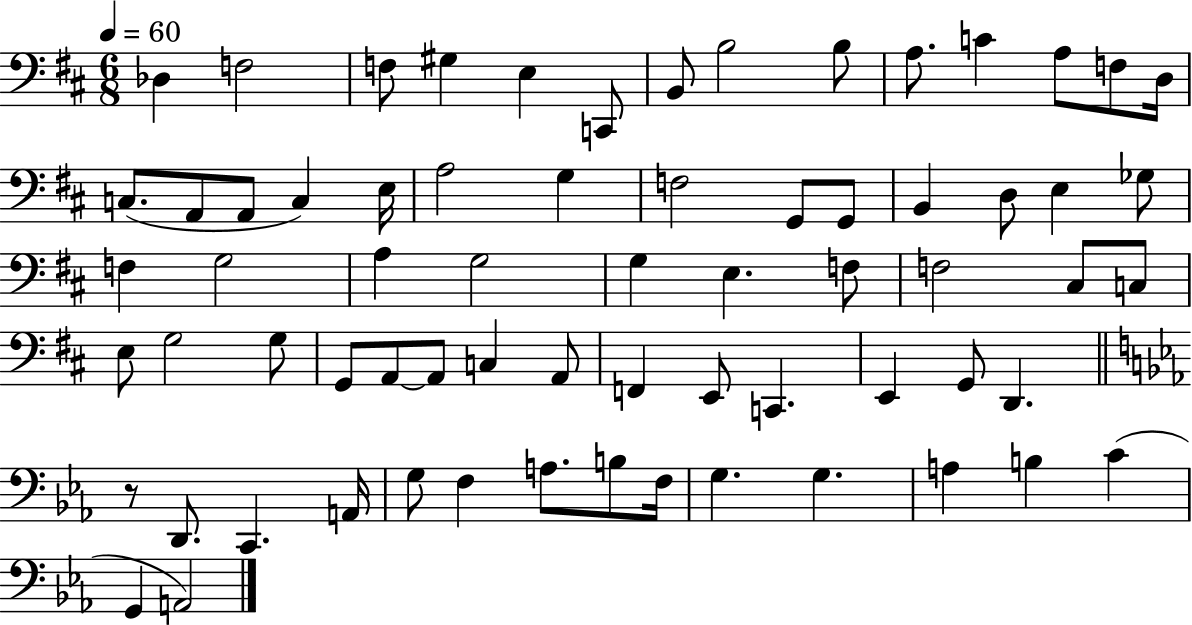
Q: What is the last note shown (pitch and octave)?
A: A2